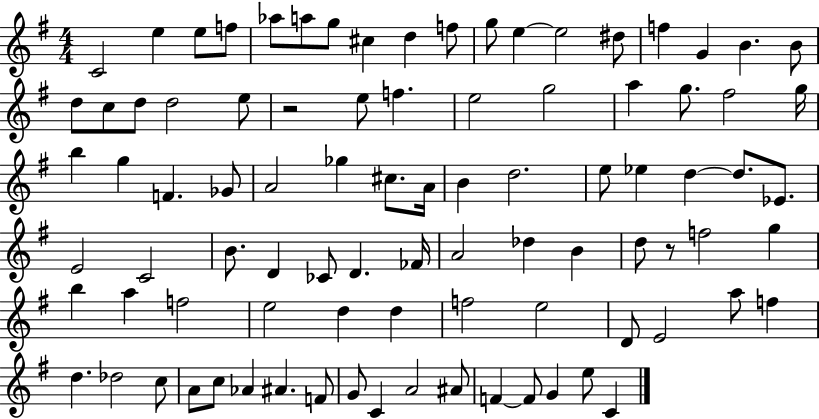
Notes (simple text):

C4/h E5/q E5/e F5/e Ab5/e A5/e G5/e C#5/q D5/q F5/e G5/e E5/q E5/h D#5/e F5/q G4/q B4/q. B4/e D5/e C5/e D5/e D5/h E5/e R/h E5/e F5/q. E5/h G5/h A5/q G5/e. F#5/h G5/s B5/q G5/q F4/q. Gb4/e A4/h Gb5/q C#5/e. A4/s B4/q D5/h. E5/e Eb5/q D5/q D5/e. Eb4/e. E4/h C4/h B4/e. D4/q Cb4/e D4/q. Fb4/s A4/h Db5/q B4/q D5/e R/e F5/h G5/q B5/q A5/q F5/h E5/h D5/q D5/q F5/h E5/h D4/e E4/h A5/e F5/q D5/q. Db5/h C5/e A4/e C5/e Ab4/q A#4/q. F4/e G4/e C4/q A4/h A#4/e F4/q F4/e G4/q E5/e C4/q